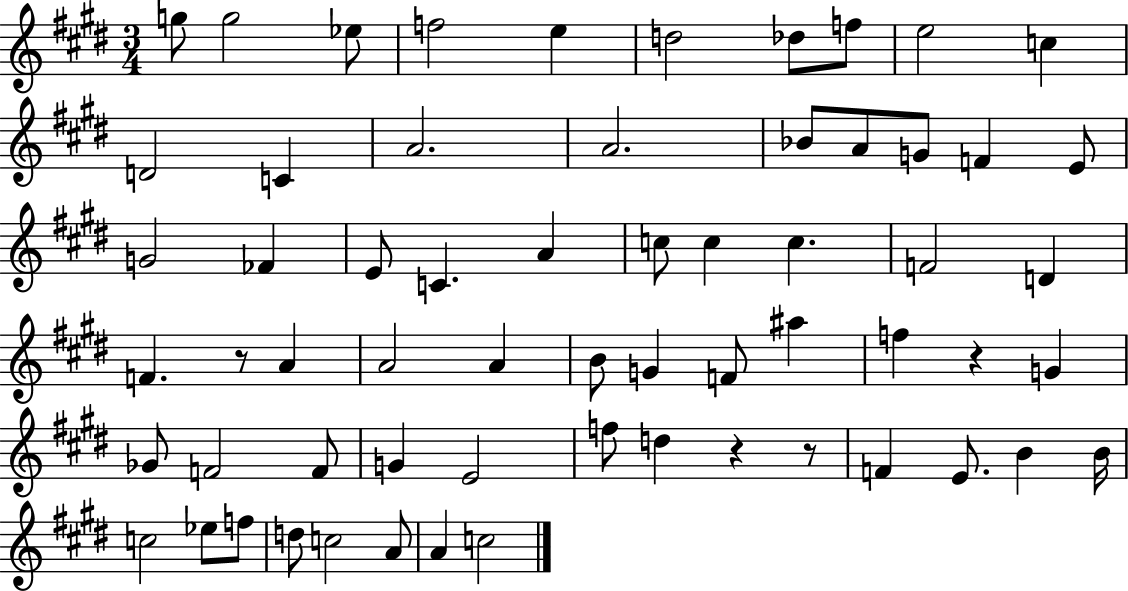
{
  \clef treble
  \numericTimeSignature
  \time 3/4
  \key e \major
  g''8 g''2 ees''8 | f''2 e''4 | d''2 des''8 f''8 | e''2 c''4 | \break d'2 c'4 | a'2. | a'2. | bes'8 a'8 g'8 f'4 e'8 | \break g'2 fes'4 | e'8 c'4. a'4 | c''8 c''4 c''4. | f'2 d'4 | \break f'4. r8 a'4 | a'2 a'4 | b'8 g'4 f'8 ais''4 | f''4 r4 g'4 | \break ges'8 f'2 f'8 | g'4 e'2 | f''8 d''4 r4 r8 | f'4 e'8. b'4 b'16 | \break c''2 ees''8 f''8 | d''8 c''2 a'8 | a'4 c''2 | \bar "|."
}